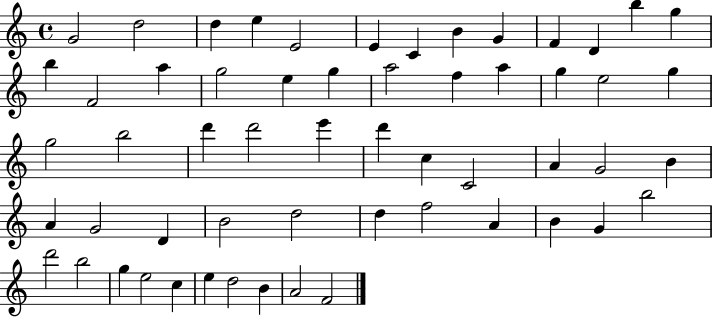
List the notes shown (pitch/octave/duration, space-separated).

G4/h D5/h D5/q E5/q E4/h E4/q C4/q B4/q G4/q F4/q D4/q B5/q G5/q B5/q F4/h A5/q G5/h E5/q G5/q A5/h F5/q A5/q G5/q E5/h G5/q G5/h B5/h D6/q D6/h E6/q D6/q C5/q C4/h A4/q G4/h B4/q A4/q G4/h D4/q B4/h D5/h D5/q F5/h A4/q B4/q G4/q B5/h D6/h B5/h G5/q E5/h C5/q E5/q D5/h B4/q A4/h F4/h